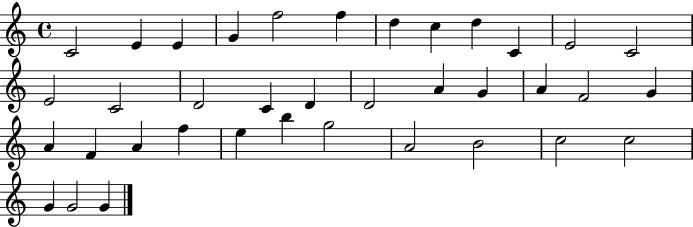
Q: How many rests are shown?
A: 0